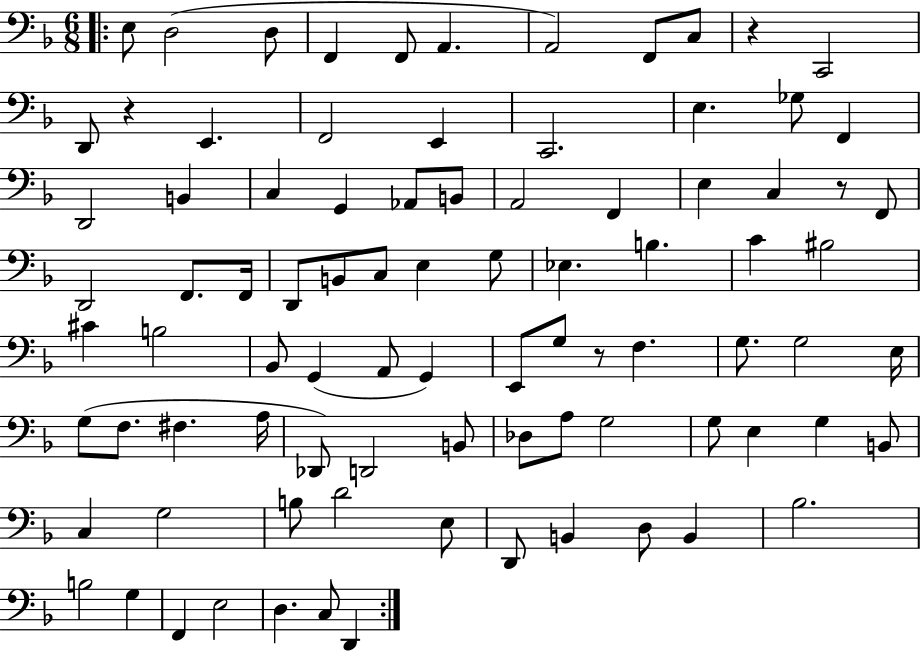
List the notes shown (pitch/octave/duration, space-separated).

E3/e D3/h D3/e F2/q F2/e A2/q. A2/h F2/e C3/e R/q C2/h D2/e R/q E2/q. F2/h E2/q C2/h. E3/q. Gb3/e F2/q D2/h B2/q C3/q G2/q Ab2/e B2/e A2/h F2/q E3/q C3/q R/e F2/e D2/h F2/e. F2/s D2/e B2/e C3/e E3/q G3/e Eb3/q. B3/q. C4/q B#3/h C#4/q B3/h Bb2/e G2/q A2/e G2/q E2/e G3/e R/e F3/q. G3/e. G3/h E3/s G3/e F3/e. F#3/q. A3/s Db2/e D2/h B2/e Db3/e A3/e G3/h G3/e E3/q G3/q B2/e C3/q G3/h B3/e D4/h E3/e D2/e B2/q D3/e B2/q Bb3/h. B3/h G3/q F2/q E3/h D3/q. C3/e D2/q